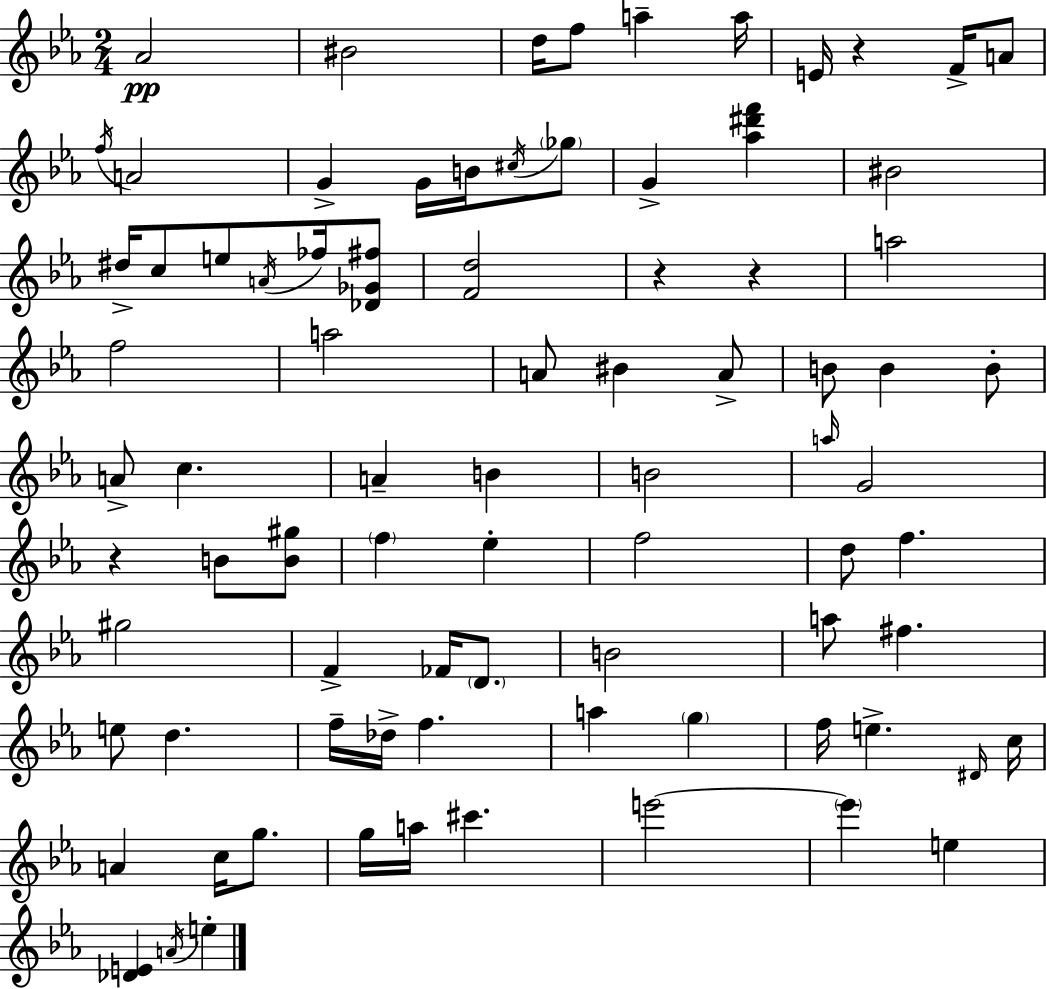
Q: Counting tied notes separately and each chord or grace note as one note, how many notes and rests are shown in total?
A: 83